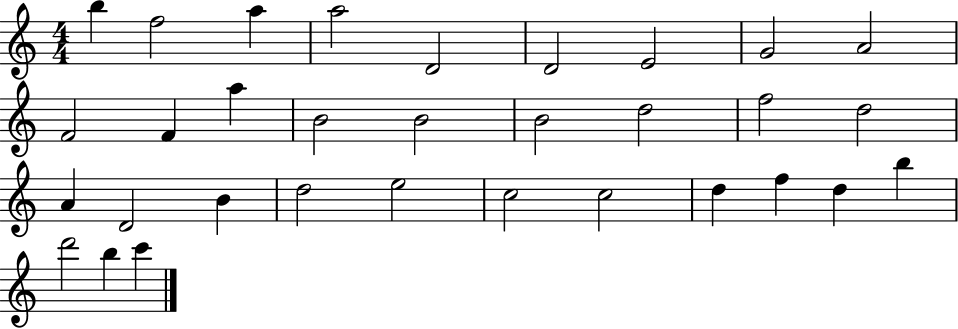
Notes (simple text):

B5/q F5/h A5/q A5/h D4/h D4/h E4/h G4/h A4/h F4/h F4/q A5/q B4/h B4/h B4/h D5/h F5/h D5/h A4/q D4/h B4/q D5/h E5/h C5/h C5/h D5/q F5/q D5/q B5/q D6/h B5/q C6/q